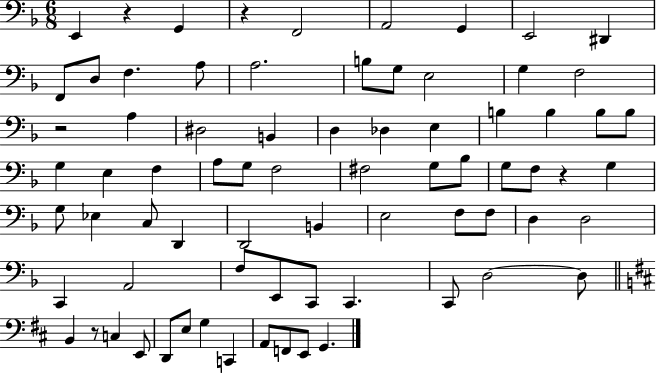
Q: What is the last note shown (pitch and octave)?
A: G2